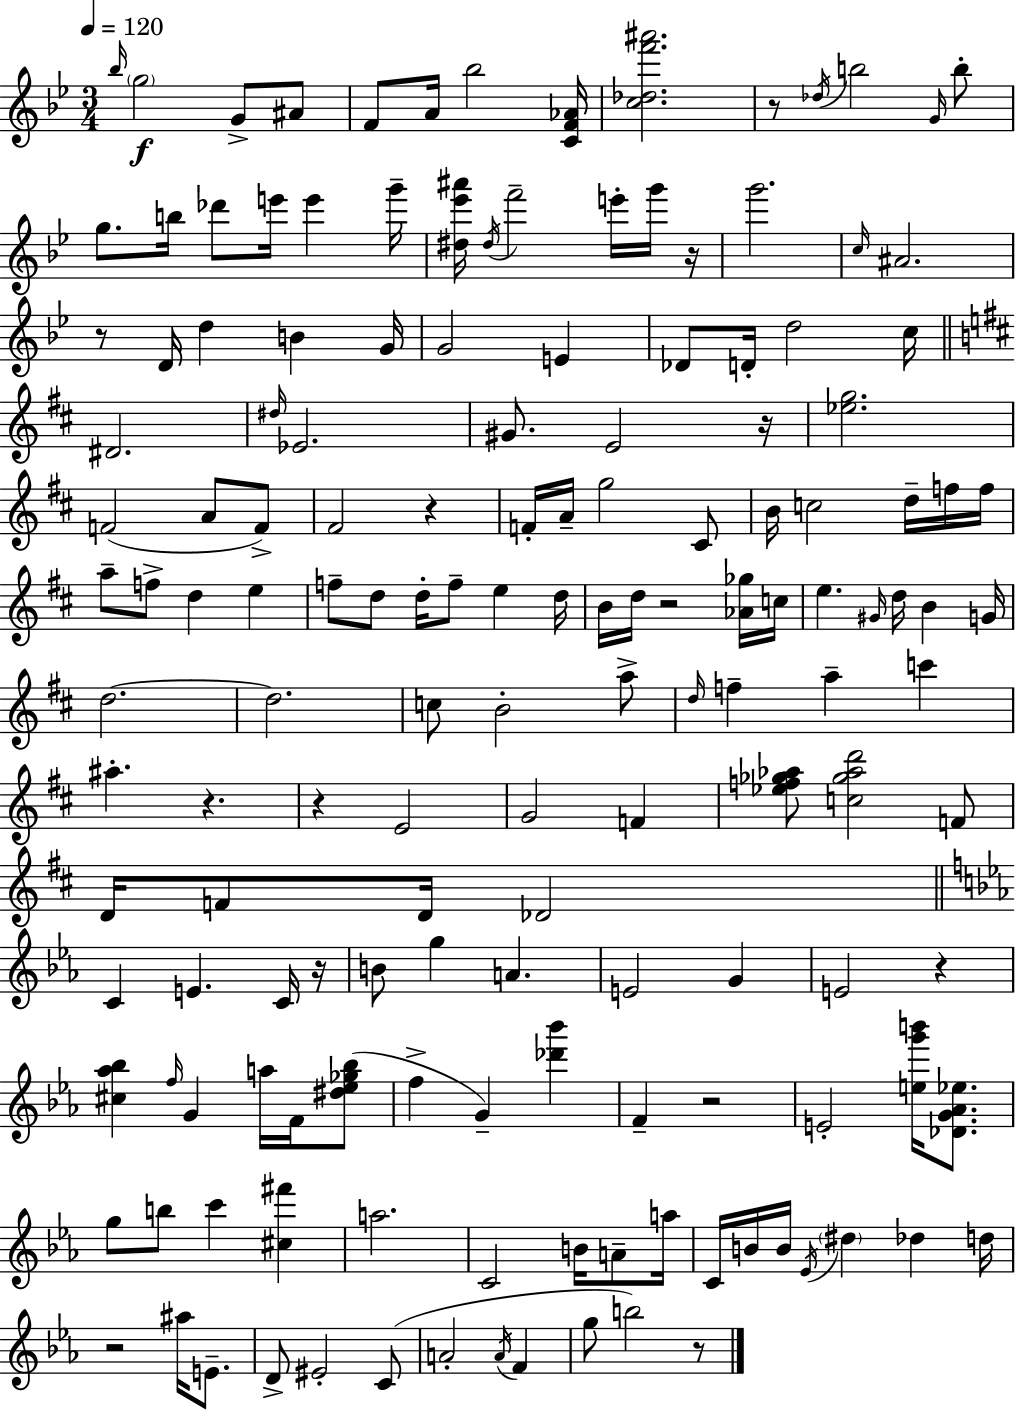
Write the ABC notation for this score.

X:1
T:
M:3/4
L:1/8
Q:1/4=120
K:Bb
{b/2} !f!g4 !accent!G ^A | F A/2 b4 [CF_A]/2 | [c_df'^a']6 | z {/_d/2} =b4 {G/2} .=b |
g3/2 =b/2 _d' =e'/2 =e'2 !tenuto!g'/2 | [^de'^a']/2 {/^d/2} !tenuto!f'4 .=e'/2 g'/2 z/2 | g'6 | {c/2} ^A6 |
z D/2 d2 =B2 G/2 | G4 =E2 | _D .=D/2 =d4 c/2 ||
K:D
^D6 | {^d/2} _E6 | ^G3/2 E4 z/2 | [_eg]6 |
(=F4 A !accent!=F) | F4 z2 | .=F/2 !tenuto!A/2 g4 C | B/2 =c4 !tenuto!d/2 =f/2 =f/2 |
!tenuto!a !accent!=f d2 e2 | !tenuto!=f d .d/2 !tenuto!=f e2 d/2 | B/2 d/2 z4 [_A_g]/2 =c/2 | e3 {^G/2} d/2 B2 =G/2 |
d6- | d6 | =c .B4 !accent!a | {d/2} !tenuto!=f2 !tenuto!a2 =c'2 |
.^a3 z3 | z2 E4 | G4 =F2 | [_e=f_g_a] [=c_g_ad']4 =F |
D/2 =F D/2 _D4 ||
K:Cm
C2 =E3 C/2 z/2 | =B g2 =A3 | =E4 G2 | =E4 z2 |
[^cab]2 {f/2} G2 =a/2 F/2 ([^de_gb] | !accent!f2 !tenuto!G2) [_d'b']2 | !tenuto!F2 z4 | .=E4 [=eg'=b']/2 [_DGA_e]3/2 |
g =b c'2 [^c^f']2 | =a6 | C4 =B/2 !tenuto!=A =a/2 | C/2 =B/2 =B/2 {/E/2} ^d2 _d2 =d/2 |
z4 ^a/2 !tenuto!=E3/2 | !accent!D .^E4 (C | .=A4 {/=A/2} F2 | g =b4) z |]